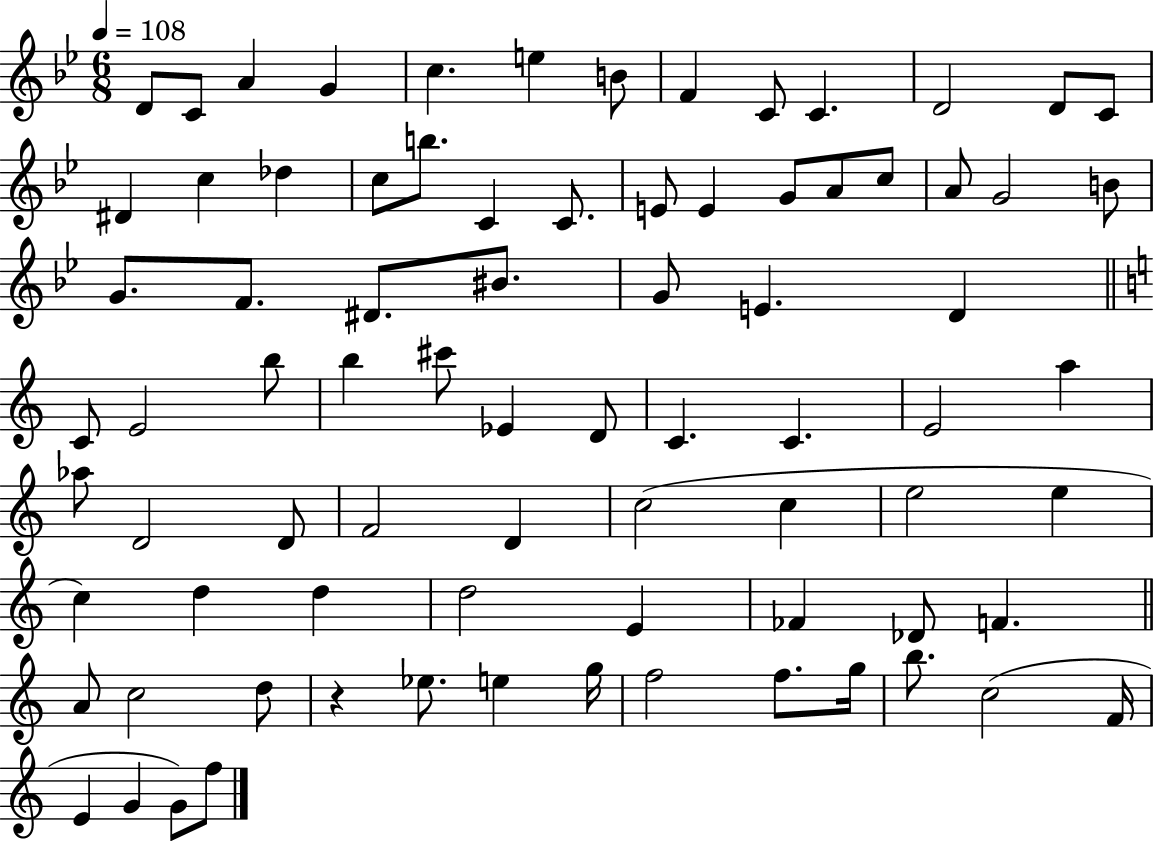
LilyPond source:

{
  \clef treble
  \numericTimeSignature
  \time 6/8
  \key bes \major
  \tempo 4 = 108
  d'8 c'8 a'4 g'4 | c''4. e''4 b'8 | f'4 c'8 c'4. | d'2 d'8 c'8 | \break dis'4 c''4 des''4 | c''8 b''8. c'4 c'8. | e'8 e'4 g'8 a'8 c''8 | a'8 g'2 b'8 | \break g'8. f'8. dis'8. bis'8. | g'8 e'4. d'4 | \bar "||" \break \key a \minor c'8 e'2 b''8 | b''4 cis'''8 ees'4 d'8 | c'4. c'4. | e'2 a''4 | \break aes''8 d'2 d'8 | f'2 d'4 | c''2( c''4 | e''2 e''4 | \break c''4) d''4 d''4 | d''2 e'4 | fes'4 des'8 f'4. | \bar "||" \break \key a \minor a'8 c''2 d''8 | r4 ees''8. e''4 g''16 | f''2 f''8. g''16 | b''8. c''2( f'16 | \break e'4 g'4 g'8) f''8 | \bar "|."
}